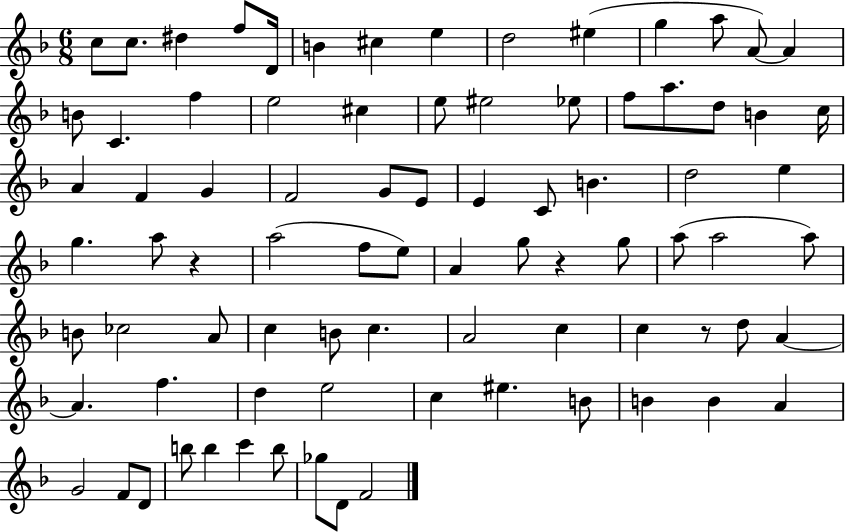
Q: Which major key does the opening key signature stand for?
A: F major